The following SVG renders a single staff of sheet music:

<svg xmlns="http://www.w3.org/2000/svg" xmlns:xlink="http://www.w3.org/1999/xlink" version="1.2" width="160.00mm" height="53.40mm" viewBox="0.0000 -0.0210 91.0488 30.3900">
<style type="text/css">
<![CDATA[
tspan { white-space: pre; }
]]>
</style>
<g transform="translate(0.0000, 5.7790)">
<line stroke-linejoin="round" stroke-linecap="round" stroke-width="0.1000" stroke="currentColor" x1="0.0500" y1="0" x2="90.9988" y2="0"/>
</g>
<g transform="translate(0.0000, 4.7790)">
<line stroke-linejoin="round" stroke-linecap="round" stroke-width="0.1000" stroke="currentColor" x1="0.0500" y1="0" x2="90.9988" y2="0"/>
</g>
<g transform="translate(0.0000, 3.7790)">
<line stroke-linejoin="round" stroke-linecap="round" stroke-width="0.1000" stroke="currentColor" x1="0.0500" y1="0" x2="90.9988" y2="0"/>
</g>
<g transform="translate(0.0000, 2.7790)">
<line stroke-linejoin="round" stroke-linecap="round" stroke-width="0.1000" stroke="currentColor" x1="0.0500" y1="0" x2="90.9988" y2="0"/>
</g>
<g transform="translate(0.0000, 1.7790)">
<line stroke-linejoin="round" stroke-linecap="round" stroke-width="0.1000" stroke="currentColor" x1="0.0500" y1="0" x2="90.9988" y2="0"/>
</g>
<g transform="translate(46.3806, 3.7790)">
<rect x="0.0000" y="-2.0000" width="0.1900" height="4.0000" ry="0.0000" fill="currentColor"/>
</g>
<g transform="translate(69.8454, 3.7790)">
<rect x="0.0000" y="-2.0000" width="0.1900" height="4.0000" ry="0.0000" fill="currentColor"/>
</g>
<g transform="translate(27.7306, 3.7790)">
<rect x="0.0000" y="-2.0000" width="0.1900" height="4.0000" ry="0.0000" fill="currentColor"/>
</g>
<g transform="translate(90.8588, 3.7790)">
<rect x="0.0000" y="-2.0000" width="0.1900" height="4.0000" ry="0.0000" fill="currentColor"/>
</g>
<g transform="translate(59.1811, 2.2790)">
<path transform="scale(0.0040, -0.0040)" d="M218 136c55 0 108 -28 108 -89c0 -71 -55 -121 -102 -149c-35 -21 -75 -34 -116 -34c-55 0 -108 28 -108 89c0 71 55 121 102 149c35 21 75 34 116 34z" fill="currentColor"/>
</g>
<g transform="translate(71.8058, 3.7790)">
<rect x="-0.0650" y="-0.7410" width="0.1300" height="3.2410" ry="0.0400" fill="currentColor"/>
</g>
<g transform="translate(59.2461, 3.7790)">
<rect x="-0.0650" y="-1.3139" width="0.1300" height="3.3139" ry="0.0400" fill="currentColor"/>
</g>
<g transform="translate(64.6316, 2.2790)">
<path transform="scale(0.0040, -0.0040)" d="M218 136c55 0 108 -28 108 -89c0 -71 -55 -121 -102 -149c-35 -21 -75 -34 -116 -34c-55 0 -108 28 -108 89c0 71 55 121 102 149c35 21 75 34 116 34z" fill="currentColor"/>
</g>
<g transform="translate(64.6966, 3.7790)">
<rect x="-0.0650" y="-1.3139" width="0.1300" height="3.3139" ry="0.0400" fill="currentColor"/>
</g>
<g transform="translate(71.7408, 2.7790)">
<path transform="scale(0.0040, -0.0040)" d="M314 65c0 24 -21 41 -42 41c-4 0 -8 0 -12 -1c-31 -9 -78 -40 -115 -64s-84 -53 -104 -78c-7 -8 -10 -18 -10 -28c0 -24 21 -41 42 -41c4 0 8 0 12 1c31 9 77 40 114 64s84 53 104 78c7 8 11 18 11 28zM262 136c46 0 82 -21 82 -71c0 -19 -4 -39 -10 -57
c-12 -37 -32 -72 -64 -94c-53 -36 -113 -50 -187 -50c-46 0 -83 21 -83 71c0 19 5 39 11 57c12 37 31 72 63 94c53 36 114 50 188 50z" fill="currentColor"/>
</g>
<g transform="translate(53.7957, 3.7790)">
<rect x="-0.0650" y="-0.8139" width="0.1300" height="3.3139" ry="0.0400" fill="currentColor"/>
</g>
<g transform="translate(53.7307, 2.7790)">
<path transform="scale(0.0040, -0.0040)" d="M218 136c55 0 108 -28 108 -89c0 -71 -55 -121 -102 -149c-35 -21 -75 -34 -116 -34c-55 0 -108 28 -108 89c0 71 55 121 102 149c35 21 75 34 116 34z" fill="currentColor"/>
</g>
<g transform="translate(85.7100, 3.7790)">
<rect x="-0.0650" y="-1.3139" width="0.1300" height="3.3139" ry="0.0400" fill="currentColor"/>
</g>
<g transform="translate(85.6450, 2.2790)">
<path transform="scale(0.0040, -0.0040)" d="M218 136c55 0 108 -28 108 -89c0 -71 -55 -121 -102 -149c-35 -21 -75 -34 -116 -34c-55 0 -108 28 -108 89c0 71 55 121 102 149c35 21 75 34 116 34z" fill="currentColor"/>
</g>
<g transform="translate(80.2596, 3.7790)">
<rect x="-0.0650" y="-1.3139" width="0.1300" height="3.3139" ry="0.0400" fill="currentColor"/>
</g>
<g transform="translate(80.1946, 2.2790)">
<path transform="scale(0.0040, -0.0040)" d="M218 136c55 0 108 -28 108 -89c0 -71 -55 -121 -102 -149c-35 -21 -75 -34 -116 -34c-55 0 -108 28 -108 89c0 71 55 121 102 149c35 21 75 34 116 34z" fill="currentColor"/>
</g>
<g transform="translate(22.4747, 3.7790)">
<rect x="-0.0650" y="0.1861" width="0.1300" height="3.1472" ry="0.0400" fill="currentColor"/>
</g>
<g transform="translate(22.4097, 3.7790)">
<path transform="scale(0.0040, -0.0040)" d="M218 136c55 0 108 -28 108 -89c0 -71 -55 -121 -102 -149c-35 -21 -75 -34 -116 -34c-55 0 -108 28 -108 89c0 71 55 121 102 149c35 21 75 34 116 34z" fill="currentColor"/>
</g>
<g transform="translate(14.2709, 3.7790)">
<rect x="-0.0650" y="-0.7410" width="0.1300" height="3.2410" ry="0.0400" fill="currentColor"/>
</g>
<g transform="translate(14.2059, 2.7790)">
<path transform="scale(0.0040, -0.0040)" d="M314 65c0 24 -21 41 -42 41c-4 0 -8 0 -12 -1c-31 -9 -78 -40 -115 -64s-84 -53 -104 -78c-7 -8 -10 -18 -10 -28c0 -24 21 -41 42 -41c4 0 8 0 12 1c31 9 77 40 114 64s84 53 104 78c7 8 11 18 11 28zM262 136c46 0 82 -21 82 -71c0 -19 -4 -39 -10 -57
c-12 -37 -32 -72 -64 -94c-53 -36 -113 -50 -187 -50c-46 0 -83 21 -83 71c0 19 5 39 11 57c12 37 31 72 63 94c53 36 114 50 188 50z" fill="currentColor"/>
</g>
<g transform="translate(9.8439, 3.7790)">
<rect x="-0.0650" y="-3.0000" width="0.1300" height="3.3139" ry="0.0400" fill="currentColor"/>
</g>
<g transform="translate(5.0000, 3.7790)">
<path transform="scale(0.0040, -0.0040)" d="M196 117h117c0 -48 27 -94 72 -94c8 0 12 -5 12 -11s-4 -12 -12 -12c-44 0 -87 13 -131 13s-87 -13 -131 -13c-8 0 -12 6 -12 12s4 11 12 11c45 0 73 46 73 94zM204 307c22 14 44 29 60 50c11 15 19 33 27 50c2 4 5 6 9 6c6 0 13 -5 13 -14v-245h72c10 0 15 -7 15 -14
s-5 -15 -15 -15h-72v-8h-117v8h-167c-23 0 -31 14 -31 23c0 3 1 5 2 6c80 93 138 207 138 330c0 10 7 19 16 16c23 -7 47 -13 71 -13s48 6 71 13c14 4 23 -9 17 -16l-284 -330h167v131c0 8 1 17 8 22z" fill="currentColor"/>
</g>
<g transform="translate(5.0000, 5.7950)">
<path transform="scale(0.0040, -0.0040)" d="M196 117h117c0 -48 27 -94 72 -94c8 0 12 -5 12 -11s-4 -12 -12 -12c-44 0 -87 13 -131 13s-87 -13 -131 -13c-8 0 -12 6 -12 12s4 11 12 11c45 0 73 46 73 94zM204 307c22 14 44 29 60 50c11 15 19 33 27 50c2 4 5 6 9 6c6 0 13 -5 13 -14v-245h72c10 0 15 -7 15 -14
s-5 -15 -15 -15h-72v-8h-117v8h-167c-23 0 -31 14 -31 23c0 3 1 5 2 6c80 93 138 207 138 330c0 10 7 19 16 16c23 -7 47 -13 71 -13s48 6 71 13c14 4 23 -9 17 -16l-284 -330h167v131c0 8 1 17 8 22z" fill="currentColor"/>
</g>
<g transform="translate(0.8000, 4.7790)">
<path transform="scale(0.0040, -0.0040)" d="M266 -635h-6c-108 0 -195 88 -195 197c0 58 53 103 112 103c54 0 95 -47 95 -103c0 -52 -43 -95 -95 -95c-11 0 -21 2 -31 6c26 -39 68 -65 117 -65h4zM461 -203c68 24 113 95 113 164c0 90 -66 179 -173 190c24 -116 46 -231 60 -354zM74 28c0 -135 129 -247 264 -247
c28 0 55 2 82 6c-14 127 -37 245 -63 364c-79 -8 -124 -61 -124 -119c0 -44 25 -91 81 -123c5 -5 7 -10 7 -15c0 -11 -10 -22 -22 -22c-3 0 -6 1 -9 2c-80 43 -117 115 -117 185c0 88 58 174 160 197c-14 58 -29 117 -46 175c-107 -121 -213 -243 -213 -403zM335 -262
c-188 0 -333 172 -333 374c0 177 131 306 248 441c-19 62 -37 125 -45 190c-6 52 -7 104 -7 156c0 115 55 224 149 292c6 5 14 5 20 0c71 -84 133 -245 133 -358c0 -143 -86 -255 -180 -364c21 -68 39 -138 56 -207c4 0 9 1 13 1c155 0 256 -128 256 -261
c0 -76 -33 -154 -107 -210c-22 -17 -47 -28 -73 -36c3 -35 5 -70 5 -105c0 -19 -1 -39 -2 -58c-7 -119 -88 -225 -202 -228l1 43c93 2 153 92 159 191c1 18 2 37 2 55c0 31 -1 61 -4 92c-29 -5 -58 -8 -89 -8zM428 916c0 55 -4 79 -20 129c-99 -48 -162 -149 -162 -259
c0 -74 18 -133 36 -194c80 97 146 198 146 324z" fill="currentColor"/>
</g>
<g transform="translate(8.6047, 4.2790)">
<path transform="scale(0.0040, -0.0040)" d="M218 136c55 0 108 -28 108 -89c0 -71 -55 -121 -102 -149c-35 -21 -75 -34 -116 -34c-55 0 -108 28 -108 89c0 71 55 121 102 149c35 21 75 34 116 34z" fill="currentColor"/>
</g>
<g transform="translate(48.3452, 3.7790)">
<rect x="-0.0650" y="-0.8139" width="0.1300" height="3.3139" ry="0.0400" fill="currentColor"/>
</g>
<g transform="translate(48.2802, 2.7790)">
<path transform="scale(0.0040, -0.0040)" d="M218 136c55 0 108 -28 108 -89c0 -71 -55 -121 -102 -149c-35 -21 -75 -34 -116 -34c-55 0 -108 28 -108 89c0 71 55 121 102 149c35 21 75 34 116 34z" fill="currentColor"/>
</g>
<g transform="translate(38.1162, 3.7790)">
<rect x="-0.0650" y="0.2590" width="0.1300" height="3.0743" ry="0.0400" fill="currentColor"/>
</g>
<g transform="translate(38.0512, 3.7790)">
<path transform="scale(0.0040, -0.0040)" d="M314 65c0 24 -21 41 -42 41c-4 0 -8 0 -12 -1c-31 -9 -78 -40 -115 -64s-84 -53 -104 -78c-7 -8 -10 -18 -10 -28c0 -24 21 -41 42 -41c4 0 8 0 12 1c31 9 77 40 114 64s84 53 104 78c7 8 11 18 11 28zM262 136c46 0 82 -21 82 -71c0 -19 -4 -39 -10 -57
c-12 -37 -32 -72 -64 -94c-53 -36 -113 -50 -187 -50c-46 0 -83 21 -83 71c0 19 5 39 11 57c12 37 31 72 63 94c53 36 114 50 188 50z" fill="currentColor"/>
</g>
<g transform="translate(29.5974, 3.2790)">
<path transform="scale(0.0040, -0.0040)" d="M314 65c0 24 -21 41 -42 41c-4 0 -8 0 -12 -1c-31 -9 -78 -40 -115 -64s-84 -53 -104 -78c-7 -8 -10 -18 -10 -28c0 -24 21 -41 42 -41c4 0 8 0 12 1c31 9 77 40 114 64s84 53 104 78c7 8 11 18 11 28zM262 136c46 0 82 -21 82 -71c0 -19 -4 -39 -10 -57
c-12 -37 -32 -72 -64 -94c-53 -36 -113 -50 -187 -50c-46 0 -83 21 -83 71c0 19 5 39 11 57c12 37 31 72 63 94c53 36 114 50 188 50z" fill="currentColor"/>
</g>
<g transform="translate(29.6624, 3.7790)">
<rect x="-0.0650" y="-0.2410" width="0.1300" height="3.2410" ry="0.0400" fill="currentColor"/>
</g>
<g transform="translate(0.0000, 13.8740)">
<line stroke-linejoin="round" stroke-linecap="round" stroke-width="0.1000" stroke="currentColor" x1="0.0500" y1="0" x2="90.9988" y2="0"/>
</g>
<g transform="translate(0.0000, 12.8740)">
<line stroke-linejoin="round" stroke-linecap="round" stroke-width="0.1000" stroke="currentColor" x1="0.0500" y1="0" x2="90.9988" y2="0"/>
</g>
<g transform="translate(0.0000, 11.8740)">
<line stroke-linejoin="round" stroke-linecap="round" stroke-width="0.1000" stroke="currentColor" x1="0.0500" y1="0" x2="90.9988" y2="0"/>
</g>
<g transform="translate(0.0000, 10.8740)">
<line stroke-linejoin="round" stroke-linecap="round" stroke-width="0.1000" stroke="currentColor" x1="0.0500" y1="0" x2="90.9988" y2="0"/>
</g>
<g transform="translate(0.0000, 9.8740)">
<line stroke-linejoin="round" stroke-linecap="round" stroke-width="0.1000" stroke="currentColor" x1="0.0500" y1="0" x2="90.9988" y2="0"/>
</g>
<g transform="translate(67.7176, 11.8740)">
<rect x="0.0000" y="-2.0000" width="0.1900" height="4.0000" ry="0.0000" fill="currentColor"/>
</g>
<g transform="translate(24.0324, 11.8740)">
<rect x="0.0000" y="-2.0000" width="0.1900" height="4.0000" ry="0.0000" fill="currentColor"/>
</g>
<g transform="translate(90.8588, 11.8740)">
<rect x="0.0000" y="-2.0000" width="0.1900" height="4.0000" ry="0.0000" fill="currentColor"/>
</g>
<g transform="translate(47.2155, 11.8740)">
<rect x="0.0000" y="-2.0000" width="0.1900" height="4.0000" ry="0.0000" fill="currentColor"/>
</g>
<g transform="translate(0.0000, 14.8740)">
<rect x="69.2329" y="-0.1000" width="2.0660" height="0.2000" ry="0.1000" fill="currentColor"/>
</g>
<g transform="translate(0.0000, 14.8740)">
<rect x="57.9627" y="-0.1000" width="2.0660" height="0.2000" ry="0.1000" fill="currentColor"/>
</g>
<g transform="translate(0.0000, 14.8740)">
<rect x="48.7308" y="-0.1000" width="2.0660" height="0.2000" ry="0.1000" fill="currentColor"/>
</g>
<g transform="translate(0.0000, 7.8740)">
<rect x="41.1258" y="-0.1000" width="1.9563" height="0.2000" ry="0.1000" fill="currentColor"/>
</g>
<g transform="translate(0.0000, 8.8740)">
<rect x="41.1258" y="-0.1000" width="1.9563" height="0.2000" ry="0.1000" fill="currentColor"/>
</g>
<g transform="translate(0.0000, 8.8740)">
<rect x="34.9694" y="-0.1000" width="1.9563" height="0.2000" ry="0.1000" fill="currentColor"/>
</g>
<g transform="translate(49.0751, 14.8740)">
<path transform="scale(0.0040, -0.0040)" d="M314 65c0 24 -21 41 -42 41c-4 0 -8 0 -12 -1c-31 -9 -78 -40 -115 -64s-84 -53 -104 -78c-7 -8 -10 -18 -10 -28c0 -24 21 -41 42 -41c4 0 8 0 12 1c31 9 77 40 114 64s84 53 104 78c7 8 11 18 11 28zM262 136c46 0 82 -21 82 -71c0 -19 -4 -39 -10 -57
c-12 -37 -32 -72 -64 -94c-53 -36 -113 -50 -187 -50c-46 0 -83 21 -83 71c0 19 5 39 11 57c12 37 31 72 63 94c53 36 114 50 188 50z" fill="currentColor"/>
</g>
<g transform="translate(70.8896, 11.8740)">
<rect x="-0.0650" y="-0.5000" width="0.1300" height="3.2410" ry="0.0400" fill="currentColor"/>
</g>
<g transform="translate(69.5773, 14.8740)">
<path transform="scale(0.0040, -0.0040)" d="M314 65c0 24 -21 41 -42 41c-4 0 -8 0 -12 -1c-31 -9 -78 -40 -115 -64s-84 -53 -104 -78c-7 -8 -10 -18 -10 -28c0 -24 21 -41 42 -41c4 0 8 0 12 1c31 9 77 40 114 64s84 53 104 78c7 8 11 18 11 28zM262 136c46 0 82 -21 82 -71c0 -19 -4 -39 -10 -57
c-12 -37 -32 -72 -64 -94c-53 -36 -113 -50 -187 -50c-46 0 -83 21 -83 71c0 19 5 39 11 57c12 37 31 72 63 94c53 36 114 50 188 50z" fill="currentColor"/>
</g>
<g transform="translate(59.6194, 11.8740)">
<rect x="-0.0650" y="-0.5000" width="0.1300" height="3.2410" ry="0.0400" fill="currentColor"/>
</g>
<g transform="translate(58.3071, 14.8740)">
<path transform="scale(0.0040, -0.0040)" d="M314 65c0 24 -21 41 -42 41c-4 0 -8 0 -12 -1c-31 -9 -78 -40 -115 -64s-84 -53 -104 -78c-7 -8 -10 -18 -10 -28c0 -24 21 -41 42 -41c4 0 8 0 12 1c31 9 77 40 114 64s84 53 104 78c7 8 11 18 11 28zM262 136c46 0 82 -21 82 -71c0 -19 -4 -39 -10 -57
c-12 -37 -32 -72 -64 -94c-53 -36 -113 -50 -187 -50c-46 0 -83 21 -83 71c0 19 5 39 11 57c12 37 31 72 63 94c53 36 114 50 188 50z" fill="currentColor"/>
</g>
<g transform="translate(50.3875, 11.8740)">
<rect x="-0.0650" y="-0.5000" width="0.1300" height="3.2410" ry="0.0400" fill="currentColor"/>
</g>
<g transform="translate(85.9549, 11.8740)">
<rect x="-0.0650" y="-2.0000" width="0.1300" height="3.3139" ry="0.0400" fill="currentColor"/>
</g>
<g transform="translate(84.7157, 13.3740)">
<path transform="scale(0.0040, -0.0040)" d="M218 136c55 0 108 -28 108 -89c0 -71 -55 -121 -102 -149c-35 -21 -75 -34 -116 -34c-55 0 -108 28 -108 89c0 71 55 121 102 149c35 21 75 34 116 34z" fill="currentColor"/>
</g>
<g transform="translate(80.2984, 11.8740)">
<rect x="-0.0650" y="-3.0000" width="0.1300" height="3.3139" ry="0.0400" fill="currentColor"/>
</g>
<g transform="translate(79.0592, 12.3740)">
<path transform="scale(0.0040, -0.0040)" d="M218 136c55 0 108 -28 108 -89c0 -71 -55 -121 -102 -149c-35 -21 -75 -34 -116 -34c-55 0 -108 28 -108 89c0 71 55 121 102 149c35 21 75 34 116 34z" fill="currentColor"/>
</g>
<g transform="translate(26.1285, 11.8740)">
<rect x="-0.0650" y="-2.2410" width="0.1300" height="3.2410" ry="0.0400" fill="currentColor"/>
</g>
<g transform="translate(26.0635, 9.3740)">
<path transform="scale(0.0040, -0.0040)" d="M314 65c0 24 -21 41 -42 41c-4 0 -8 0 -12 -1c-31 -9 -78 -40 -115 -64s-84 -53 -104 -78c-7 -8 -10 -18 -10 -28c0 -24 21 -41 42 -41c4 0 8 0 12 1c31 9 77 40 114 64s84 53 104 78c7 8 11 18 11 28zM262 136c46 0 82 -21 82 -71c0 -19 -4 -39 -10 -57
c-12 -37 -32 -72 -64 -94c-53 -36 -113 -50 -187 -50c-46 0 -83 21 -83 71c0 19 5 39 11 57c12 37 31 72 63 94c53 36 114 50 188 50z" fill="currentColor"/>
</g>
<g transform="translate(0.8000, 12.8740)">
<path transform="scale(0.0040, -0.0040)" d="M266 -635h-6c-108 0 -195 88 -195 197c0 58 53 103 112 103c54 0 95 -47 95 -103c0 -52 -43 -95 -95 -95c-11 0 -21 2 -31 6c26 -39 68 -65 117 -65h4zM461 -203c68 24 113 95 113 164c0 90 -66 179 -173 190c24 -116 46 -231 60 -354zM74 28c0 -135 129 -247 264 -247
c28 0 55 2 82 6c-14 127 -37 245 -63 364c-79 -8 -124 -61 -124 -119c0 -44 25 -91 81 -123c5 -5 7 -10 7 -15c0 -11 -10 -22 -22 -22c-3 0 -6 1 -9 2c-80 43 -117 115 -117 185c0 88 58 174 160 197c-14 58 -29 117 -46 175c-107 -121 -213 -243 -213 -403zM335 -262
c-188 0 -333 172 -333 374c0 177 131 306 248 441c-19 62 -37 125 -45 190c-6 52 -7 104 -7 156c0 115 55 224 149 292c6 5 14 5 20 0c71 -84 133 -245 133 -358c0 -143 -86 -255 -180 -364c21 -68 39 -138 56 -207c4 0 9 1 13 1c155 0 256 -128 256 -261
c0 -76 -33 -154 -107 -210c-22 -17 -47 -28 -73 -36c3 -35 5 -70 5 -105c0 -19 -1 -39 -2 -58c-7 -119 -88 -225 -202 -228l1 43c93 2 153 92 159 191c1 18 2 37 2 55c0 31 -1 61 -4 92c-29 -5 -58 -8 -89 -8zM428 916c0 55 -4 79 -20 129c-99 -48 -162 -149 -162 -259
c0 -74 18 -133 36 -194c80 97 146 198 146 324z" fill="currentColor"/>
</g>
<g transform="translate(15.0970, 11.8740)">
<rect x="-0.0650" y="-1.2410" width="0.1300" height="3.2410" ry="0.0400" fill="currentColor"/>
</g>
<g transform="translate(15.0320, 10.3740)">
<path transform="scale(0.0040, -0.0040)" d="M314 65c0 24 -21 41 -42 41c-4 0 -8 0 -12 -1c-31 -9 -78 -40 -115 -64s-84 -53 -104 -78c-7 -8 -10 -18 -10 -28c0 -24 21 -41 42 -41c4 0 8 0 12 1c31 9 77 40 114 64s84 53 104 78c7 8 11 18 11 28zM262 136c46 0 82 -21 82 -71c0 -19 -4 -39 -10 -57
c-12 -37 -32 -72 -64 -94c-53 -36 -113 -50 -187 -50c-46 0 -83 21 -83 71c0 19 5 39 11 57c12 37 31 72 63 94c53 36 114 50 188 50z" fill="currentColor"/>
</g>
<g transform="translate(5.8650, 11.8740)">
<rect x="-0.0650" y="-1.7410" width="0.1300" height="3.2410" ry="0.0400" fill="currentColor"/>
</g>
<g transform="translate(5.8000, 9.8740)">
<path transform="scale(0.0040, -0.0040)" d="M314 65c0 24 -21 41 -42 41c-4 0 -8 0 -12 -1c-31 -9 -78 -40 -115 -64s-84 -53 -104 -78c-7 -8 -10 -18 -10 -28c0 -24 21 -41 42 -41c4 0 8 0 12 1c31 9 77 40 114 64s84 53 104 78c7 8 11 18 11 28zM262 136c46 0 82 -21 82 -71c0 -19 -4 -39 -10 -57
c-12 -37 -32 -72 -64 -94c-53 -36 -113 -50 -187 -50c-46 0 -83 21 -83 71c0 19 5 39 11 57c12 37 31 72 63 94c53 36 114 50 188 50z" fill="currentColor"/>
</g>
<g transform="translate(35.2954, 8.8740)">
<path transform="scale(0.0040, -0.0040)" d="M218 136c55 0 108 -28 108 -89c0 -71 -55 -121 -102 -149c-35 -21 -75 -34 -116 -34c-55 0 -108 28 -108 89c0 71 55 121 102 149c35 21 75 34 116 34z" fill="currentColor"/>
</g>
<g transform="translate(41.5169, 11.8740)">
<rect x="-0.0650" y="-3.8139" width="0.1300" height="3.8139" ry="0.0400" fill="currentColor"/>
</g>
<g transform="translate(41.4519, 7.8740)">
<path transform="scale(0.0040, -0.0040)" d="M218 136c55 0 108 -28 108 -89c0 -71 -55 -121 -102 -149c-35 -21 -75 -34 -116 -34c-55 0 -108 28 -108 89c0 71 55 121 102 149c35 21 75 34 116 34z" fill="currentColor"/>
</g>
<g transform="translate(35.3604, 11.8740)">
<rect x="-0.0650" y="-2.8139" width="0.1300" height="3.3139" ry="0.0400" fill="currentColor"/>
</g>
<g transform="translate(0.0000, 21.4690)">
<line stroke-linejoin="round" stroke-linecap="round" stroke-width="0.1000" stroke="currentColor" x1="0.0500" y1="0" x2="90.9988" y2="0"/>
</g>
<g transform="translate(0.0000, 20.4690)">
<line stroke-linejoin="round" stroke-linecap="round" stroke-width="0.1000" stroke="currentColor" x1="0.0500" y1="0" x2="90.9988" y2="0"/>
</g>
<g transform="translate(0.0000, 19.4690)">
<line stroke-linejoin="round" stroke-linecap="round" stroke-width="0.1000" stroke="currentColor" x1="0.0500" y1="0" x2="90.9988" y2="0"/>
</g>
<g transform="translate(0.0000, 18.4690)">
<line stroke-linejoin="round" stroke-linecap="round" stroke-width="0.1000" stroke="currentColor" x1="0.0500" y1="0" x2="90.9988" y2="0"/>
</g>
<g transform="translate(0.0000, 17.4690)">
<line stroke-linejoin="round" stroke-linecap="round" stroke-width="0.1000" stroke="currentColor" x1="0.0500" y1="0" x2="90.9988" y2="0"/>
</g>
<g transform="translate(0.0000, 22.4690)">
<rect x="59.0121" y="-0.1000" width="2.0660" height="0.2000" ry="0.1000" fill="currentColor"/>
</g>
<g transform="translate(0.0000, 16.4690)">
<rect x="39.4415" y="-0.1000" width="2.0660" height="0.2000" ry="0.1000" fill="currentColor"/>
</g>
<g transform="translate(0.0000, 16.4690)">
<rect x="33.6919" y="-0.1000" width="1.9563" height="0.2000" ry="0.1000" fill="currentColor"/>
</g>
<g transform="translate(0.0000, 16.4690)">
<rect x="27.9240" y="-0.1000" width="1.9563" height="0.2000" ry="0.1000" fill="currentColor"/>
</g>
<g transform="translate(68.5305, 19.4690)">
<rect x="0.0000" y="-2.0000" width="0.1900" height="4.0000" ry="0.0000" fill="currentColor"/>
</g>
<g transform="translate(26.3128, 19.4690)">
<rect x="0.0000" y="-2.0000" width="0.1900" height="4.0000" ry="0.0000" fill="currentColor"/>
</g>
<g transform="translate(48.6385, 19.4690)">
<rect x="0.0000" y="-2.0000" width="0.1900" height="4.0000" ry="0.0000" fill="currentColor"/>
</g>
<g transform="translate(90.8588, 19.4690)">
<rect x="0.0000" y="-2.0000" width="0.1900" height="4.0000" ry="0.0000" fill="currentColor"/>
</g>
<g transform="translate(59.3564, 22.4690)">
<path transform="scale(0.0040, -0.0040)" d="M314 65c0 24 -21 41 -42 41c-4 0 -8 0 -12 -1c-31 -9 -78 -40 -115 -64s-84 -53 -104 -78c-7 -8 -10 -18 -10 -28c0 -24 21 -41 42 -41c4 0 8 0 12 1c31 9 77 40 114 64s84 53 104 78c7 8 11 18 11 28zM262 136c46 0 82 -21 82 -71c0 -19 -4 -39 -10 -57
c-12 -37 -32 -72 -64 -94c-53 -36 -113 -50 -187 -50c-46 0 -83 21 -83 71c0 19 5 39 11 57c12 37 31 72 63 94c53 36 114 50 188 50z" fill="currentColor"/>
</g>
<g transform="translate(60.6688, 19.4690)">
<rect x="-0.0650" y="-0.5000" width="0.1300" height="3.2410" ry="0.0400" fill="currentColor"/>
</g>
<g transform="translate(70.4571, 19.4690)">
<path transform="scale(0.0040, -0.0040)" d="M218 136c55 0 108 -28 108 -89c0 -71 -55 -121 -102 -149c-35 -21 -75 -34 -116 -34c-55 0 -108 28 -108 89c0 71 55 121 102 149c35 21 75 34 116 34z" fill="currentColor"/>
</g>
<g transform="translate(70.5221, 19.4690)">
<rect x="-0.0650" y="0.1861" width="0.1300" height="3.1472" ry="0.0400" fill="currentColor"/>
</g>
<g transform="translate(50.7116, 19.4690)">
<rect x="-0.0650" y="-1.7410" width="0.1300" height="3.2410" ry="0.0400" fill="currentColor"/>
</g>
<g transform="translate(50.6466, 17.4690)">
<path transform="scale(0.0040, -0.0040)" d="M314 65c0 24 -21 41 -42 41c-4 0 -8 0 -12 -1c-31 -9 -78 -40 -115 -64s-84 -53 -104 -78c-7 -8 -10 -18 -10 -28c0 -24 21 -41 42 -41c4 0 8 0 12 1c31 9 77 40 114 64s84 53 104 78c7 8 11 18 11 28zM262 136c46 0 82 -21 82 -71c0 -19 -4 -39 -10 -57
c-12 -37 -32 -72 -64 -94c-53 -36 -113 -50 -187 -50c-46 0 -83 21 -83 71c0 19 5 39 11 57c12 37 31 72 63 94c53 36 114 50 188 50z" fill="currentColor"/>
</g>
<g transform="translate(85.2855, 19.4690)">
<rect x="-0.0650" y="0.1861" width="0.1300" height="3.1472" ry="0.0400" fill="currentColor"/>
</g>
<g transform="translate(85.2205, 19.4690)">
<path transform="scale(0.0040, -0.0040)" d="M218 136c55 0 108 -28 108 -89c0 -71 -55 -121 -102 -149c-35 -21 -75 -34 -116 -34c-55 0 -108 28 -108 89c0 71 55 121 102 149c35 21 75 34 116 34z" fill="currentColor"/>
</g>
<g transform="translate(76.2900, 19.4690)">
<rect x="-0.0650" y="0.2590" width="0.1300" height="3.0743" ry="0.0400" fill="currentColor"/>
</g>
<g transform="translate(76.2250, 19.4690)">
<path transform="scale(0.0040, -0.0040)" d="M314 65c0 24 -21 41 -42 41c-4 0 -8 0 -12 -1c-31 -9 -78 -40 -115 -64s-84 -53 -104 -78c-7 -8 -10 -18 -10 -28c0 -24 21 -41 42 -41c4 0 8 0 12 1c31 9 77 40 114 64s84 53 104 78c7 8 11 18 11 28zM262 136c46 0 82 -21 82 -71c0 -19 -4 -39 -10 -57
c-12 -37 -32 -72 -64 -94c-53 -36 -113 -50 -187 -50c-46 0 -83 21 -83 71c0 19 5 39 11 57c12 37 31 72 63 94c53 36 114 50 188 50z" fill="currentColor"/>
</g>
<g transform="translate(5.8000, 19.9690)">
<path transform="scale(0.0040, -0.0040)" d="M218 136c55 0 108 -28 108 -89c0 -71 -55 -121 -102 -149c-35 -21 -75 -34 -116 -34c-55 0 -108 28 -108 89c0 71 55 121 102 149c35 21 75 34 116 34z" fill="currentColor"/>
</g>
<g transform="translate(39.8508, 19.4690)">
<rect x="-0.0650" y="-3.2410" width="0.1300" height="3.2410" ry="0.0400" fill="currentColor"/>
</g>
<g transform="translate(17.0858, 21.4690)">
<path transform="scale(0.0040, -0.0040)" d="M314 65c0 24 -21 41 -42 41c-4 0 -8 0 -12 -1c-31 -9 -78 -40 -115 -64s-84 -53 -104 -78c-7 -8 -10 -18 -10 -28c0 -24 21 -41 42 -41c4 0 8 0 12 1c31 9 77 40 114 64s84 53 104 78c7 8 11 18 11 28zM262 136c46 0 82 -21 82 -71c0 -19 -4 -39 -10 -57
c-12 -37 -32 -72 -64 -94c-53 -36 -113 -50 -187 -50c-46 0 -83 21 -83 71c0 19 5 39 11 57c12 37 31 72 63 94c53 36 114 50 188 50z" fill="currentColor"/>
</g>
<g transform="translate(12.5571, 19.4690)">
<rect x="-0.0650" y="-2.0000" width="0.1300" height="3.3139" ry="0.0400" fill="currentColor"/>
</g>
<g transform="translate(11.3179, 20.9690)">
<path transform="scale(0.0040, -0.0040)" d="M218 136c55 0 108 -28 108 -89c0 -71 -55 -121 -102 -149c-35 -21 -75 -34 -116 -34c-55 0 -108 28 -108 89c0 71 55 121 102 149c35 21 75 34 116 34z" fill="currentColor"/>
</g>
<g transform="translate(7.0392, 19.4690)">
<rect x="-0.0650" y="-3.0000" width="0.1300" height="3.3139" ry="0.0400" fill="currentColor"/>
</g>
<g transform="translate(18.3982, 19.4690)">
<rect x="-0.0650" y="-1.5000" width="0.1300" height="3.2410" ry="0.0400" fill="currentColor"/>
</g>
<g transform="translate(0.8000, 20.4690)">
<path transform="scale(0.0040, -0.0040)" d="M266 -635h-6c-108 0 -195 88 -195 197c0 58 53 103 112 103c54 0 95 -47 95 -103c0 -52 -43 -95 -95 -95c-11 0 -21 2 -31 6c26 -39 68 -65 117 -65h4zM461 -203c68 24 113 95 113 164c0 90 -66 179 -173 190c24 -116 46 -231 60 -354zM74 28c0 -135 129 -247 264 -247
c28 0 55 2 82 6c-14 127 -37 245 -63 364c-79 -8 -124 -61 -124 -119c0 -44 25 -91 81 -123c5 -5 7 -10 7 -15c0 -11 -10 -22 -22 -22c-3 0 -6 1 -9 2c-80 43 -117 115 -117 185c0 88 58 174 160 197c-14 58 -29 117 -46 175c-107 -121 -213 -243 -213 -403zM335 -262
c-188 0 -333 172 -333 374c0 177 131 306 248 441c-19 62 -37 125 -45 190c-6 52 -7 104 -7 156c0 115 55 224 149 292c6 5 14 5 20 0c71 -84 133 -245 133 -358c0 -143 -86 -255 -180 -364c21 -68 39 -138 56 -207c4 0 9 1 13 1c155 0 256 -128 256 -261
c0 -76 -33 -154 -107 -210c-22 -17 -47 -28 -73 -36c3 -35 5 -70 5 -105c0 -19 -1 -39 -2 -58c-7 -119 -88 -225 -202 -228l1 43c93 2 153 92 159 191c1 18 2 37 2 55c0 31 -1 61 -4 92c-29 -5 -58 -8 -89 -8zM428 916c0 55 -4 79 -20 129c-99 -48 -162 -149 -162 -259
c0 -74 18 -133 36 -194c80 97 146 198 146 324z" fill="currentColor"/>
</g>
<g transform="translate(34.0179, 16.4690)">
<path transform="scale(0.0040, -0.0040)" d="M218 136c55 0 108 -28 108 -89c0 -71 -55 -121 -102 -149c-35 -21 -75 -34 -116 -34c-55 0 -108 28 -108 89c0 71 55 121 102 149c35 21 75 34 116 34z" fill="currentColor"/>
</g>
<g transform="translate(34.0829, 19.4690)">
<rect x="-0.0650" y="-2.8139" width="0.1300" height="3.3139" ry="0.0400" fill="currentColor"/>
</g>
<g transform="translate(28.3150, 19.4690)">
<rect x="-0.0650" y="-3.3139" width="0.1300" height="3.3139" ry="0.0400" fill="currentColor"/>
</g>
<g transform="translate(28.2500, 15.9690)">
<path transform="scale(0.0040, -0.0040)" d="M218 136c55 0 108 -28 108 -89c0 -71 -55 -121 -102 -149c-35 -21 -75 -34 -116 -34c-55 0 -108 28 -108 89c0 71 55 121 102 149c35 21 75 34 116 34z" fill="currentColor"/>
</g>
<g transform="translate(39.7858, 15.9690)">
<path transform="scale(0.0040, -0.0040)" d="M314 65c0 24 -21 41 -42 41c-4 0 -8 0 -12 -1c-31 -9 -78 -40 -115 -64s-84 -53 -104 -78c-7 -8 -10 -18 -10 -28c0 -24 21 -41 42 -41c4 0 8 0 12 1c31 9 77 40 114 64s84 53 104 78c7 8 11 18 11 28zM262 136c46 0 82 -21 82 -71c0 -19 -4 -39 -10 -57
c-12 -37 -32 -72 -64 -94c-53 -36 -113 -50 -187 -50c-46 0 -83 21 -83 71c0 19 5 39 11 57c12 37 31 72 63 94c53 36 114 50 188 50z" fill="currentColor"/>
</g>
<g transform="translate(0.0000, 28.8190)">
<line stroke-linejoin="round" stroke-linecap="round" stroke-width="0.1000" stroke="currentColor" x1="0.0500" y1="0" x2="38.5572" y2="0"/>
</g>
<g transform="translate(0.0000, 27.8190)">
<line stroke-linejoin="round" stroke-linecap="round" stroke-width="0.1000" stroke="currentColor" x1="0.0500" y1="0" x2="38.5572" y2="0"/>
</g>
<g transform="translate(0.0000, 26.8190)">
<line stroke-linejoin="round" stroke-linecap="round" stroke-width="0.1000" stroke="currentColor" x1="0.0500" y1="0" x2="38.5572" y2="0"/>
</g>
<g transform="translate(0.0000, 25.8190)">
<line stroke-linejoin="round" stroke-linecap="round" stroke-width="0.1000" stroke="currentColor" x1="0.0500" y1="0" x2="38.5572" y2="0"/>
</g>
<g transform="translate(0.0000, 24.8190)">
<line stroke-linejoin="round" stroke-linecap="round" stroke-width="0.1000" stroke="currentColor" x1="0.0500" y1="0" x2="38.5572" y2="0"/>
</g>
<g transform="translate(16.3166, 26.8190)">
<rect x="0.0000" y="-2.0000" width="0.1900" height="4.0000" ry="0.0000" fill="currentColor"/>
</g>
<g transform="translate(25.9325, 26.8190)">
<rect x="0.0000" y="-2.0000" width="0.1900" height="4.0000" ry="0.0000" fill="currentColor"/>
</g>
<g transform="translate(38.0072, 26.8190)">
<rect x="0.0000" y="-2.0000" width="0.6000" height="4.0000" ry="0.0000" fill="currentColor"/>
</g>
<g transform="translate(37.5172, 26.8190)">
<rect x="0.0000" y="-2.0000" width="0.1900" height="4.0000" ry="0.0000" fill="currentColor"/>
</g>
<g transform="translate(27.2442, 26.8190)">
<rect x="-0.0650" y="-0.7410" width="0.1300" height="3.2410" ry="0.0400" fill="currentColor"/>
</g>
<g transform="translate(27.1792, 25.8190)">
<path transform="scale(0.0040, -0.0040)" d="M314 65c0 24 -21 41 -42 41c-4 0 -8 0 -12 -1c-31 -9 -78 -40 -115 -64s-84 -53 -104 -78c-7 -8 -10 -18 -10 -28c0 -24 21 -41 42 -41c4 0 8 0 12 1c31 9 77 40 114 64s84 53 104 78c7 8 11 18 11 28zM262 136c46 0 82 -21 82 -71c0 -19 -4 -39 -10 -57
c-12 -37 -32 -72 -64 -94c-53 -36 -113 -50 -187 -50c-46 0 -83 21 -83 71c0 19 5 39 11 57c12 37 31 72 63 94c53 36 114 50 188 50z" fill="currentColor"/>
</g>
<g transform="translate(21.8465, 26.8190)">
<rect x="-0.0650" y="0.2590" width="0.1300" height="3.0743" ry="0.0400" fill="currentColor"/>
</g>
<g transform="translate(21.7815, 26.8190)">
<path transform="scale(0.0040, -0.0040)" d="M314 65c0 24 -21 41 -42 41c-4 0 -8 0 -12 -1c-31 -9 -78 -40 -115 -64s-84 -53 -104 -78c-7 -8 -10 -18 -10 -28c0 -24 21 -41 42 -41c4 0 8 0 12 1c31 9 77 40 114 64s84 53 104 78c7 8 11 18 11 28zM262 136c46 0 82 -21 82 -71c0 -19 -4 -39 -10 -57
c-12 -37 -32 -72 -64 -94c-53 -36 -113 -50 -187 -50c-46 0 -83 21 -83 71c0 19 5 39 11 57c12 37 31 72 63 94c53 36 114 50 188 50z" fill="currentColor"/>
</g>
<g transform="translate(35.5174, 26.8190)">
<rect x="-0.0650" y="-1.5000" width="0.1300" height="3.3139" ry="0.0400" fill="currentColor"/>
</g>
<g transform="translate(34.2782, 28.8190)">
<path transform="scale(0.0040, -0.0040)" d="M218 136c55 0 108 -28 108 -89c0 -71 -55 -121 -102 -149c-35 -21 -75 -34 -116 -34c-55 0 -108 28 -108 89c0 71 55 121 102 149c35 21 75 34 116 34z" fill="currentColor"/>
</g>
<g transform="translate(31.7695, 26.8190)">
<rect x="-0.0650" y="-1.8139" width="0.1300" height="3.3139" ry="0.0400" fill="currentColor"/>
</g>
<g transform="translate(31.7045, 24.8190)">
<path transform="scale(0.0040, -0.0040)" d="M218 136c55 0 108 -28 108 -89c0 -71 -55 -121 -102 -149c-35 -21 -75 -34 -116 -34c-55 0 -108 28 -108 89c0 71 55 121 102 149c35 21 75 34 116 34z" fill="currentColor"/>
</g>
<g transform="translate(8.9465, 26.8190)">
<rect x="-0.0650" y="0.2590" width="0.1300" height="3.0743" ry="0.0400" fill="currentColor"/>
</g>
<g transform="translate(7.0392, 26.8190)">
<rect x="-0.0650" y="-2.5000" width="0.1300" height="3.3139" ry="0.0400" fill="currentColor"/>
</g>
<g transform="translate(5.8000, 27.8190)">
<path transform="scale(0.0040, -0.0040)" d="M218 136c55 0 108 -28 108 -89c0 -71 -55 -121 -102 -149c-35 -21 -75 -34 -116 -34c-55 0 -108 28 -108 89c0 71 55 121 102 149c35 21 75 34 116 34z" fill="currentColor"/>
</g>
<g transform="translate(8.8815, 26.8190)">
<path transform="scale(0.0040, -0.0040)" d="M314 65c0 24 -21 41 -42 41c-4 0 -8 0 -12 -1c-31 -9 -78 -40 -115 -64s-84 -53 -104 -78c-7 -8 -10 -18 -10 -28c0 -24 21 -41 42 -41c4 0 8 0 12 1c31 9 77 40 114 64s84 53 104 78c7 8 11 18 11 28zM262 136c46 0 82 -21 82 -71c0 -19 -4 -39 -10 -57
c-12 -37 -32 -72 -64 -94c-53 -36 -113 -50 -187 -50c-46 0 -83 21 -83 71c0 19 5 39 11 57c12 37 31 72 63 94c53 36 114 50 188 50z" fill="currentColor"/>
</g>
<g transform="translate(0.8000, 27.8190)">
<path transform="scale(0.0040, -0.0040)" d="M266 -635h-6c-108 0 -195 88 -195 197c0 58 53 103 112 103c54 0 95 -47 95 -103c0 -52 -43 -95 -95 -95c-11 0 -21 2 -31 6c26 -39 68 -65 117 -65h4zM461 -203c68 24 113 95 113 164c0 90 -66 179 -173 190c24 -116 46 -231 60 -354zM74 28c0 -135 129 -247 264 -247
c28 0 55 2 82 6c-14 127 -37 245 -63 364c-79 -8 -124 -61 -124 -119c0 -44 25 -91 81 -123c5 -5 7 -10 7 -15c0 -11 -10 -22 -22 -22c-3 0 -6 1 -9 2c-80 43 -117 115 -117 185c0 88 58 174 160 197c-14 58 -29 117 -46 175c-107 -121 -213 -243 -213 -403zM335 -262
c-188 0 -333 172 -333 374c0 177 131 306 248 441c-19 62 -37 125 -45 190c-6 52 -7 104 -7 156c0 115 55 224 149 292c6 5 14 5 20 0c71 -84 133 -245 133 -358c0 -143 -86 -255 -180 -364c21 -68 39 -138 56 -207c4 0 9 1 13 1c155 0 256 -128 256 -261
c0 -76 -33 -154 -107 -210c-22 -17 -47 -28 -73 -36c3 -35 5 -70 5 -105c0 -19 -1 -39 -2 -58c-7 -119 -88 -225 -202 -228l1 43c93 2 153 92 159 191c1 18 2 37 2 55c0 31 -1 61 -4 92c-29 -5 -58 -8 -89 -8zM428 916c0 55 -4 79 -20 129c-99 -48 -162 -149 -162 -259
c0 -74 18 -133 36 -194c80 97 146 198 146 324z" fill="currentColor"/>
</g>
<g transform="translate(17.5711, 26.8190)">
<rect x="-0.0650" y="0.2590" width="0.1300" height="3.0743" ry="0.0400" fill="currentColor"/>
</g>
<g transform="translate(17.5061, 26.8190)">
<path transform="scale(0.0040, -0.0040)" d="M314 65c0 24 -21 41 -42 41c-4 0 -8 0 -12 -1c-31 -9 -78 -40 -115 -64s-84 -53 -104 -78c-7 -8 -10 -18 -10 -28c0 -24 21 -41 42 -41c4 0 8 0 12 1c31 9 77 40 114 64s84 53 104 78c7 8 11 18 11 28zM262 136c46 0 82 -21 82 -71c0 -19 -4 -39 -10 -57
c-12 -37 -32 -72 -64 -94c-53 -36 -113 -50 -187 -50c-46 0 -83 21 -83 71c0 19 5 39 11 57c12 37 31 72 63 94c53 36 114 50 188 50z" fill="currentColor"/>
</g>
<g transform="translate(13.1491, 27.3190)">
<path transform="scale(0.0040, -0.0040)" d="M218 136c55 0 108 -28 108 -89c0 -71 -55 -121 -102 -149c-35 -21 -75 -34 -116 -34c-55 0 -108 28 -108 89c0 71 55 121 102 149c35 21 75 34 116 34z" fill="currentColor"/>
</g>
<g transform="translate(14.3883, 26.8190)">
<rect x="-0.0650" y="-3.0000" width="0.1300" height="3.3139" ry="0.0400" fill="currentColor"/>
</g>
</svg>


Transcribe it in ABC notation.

X:1
T:
M:4/4
L:1/8
K:C
A2 d4 B2 | c4 B4 | d2 d2 e2 e2 | d4 e2 e2 |
f4 e4 | g4 a2 c'2 | C4 C4 | C4 A2 F2 |
A2 F2 E4 | b2 a2 b4 | f4 C4 | B2 B4 B2 |
G2 B4 A2 | B4 B4 | d4 f2 E2 |]